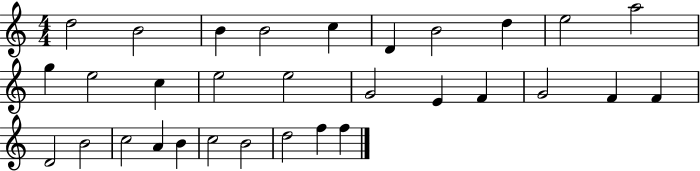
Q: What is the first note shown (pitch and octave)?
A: D5